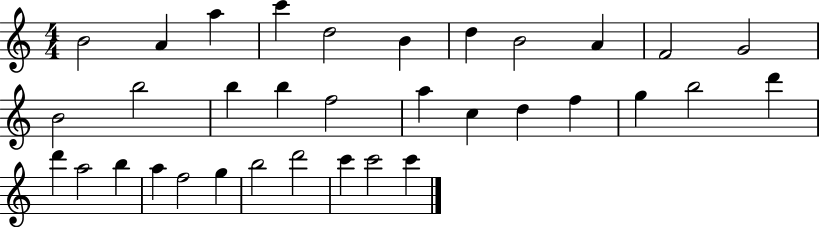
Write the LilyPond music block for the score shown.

{
  \clef treble
  \numericTimeSignature
  \time 4/4
  \key c \major
  b'2 a'4 a''4 | c'''4 d''2 b'4 | d''4 b'2 a'4 | f'2 g'2 | \break b'2 b''2 | b''4 b''4 f''2 | a''4 c''4 d''4 f''4 | g''4 b''2 d'''4 | \break d'''4 a''2 b''4 | a''4 f''2 g''4 | b''2 d'''2 | c'''4 c'''2 c'''4 | \break \bar "|."
}